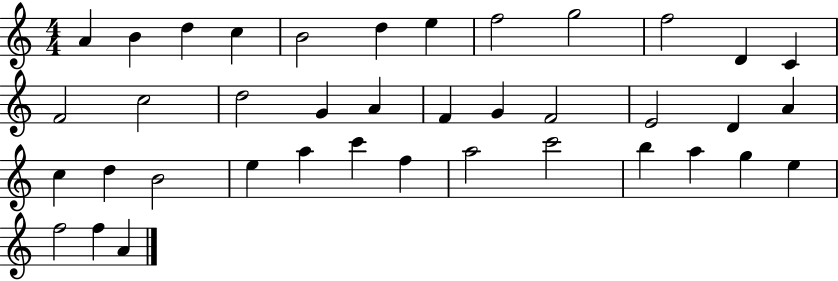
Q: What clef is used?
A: treble